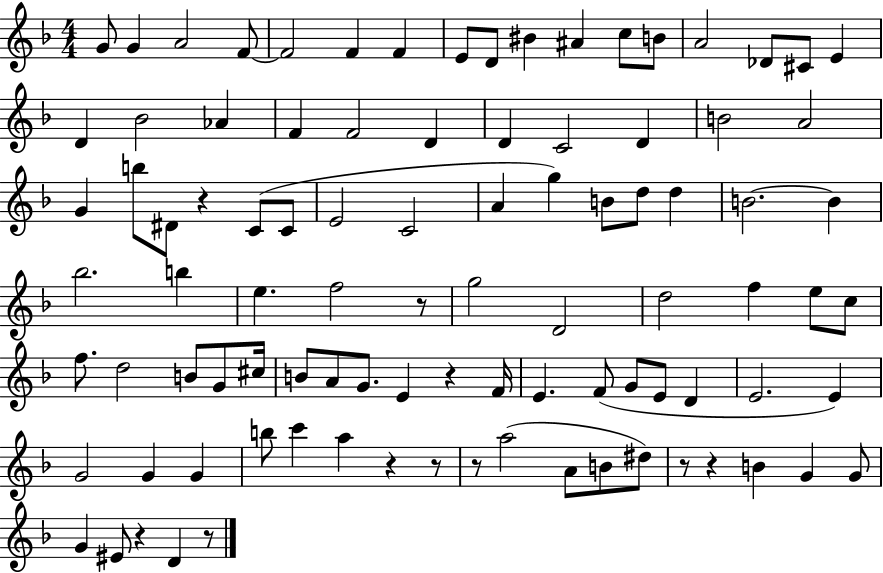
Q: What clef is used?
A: treble